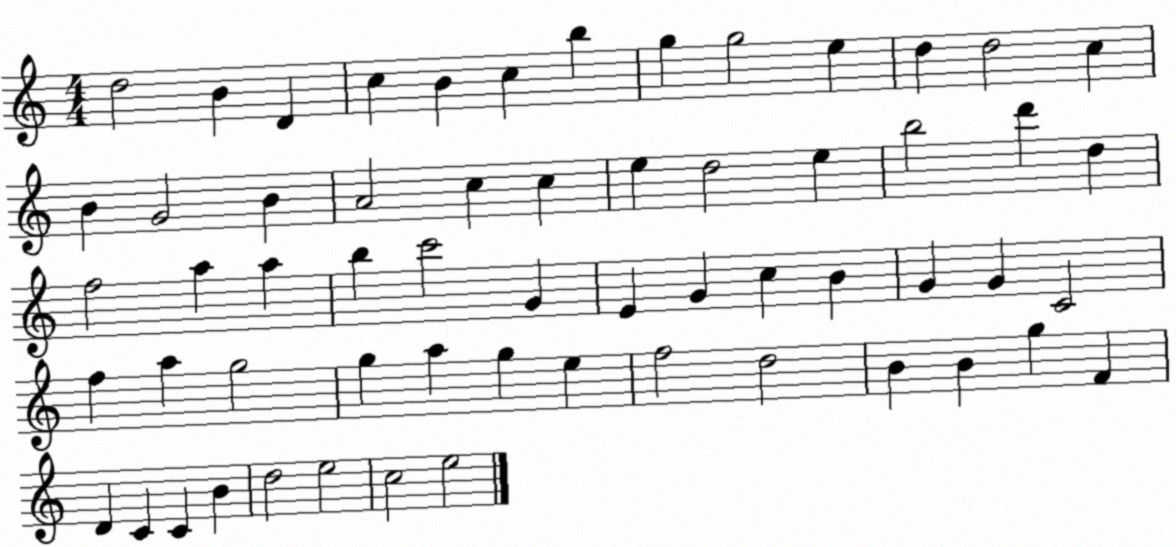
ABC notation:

X:1
T:
M:4/4
L:1/8
K:C
d4 B2 D2 | c2 B2 c2 b2 | g2 g4 e2 | d2 d4 c2 |
B2 G4 B2 | A4 c2 c2 | e2 d4 e2 | b4 d'2 d2 |
f4 a2 a2 | b2 c'4 G2 | E2 G2 c2 B2 | G2 G2 C4 |
f2 a2 g4 | g2 a2 g2 e2 | f4 d4 | B2 B2 g2 F2 |
D2 C2 C2 B2 | d4 e4 | c4 e4 |]